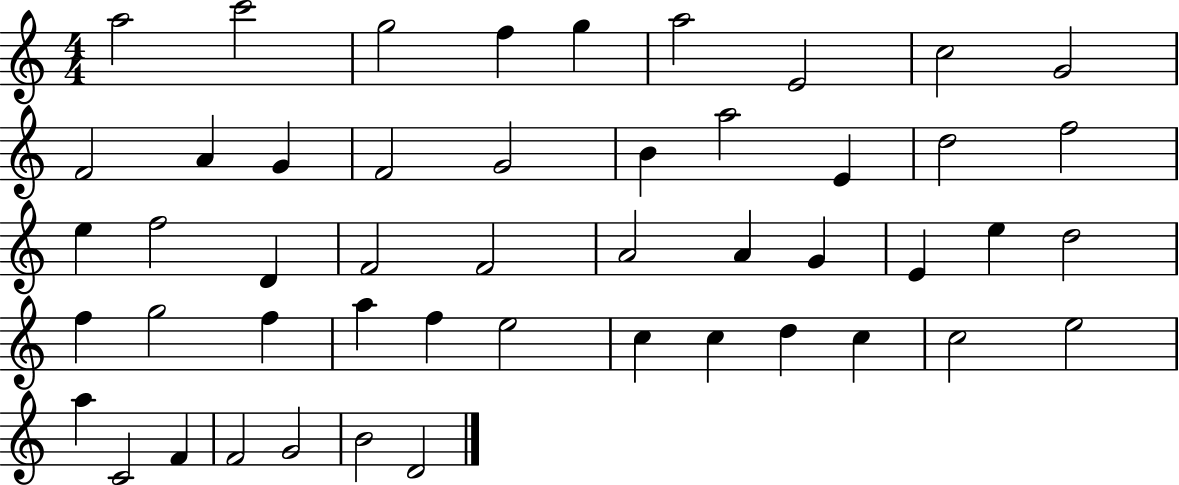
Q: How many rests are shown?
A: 0